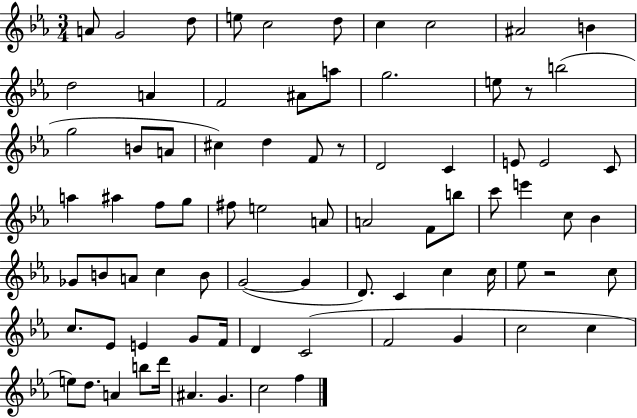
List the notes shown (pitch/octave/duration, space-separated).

A4/e G4/h D5/e E5/e C5/h D5/e C5/q C5/h A#4/h B4/q D5/h A4/q F4/h A#4/e A5/e G5/h. E5/e R/e B5/h G5/h B4/e A4/e C#5/q D5/q F4/e R/e D4/h C4/q E4/e E4/h C4/e A5/q A#5/q F5/e G5/e F#5/e E5/h A4/e A4/h F4/e B5/e C6/e E6/q C5/e Bb4/q Gb4/e B4/e A4/e C5/q B4/e G4/h G4/q D4/e. C4/q C5/q C5/s Eb5/e R/h C5/e C5/e. Eb4/e E4/q G4/e F4/s D4/q C4/h F4/h G4/q C5/h C5/q E5/e D5/e. A4/q B5/e D6/s A#4/q. G4/q. C5/h F5/q